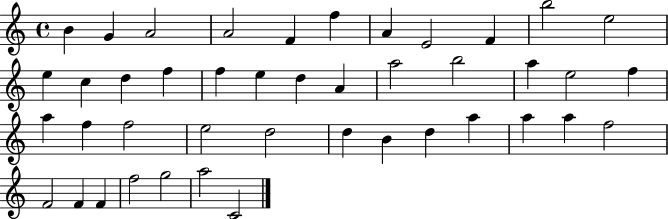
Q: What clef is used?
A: treble